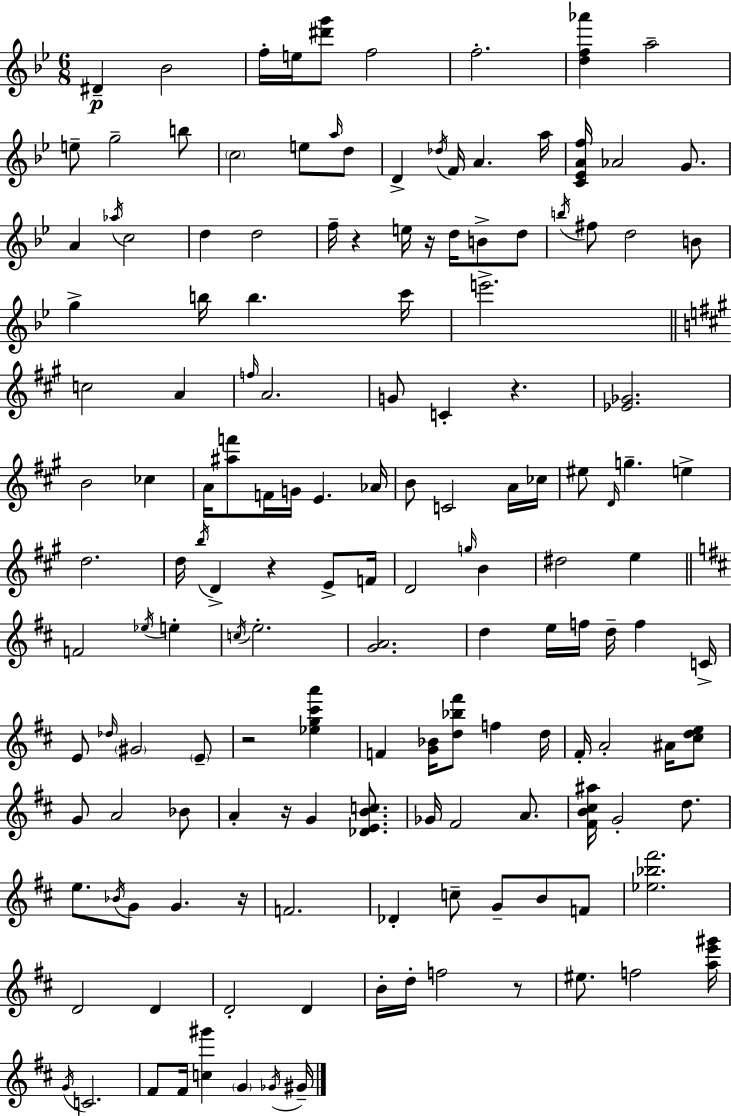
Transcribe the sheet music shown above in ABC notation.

X:1
T:
M:6/8
L:1/8
K:Gm
!p!!tenuto!^D2 B4 | .f/2 =e/2 [^d'g'] f4 | .f6 | [df_a']2 !tenuto!=a4 |
!tenuto!=e !tenuto!g4 =b | c4 =e {a/2} d | !accent!D2 {/_d/2} F/2 A3 a/2 | [CEAf]/2 _A4 G3/2 |
A2 {/_a/2} c4 | d2 d4 | !tenuto!f/2 z2 =e/2 z/2 d/2 !accent!=B d | {/=b/2} ^f d4 =B |
!accent!g2 =b/2 =b3 c'/2 | !accent!=e'6 ||
K:A
=c4 A2 | {=f/2} A6 | =G .=C2 z3 | [_E_G]6 |
B4 _c2 | A/2 [^a=f'] =F/2 =G/2 E3 _A/2 | B =C4 A/2 _c/2 | ^e {D/2} !tenuto!=g3 !accent!=e2 |
d6 | d/2 {/b/2} !accent!D2 z2 !accent!E =F/2 | D4 {=g/2} B2 | ^d4 e2 ||
K:Bm
=F4 {/_e/2} .=e2 | {/=c/2} .e6 | [GA]6 | d2 e/2 =f/2 !tenuto!d/2 =f2 !accent!=C/2 |
E {_d/2} ^G4 !tenuto!E | z4 [_egc'a']2 | =F2 [G_B]/2 [d_b^f'] =f2 d/2 | .F/2 .A4 ^A/2 [cde] |
G A4 _B | .A2 z/2 G2 [_DEB=c]3/2 | _G/2 F4 A3/2 | [FBc^a]/2 .G4 d3/2 |
e3/2 {/_B/2} G G3 z/2 | =F6 | ._D2 !tenuto!=c !tenuto!G B =F | [_e_bf']6 |
D4 D2 | .D4 D2 | .B/2 .d/2 =f4 z | ^e3/2 =f4 [a=e'^g']/2 |
{/G/2} =C6 | F F/2 [=c^g']2 =G2 {/_G/2} !tenuto!^G/2 |]